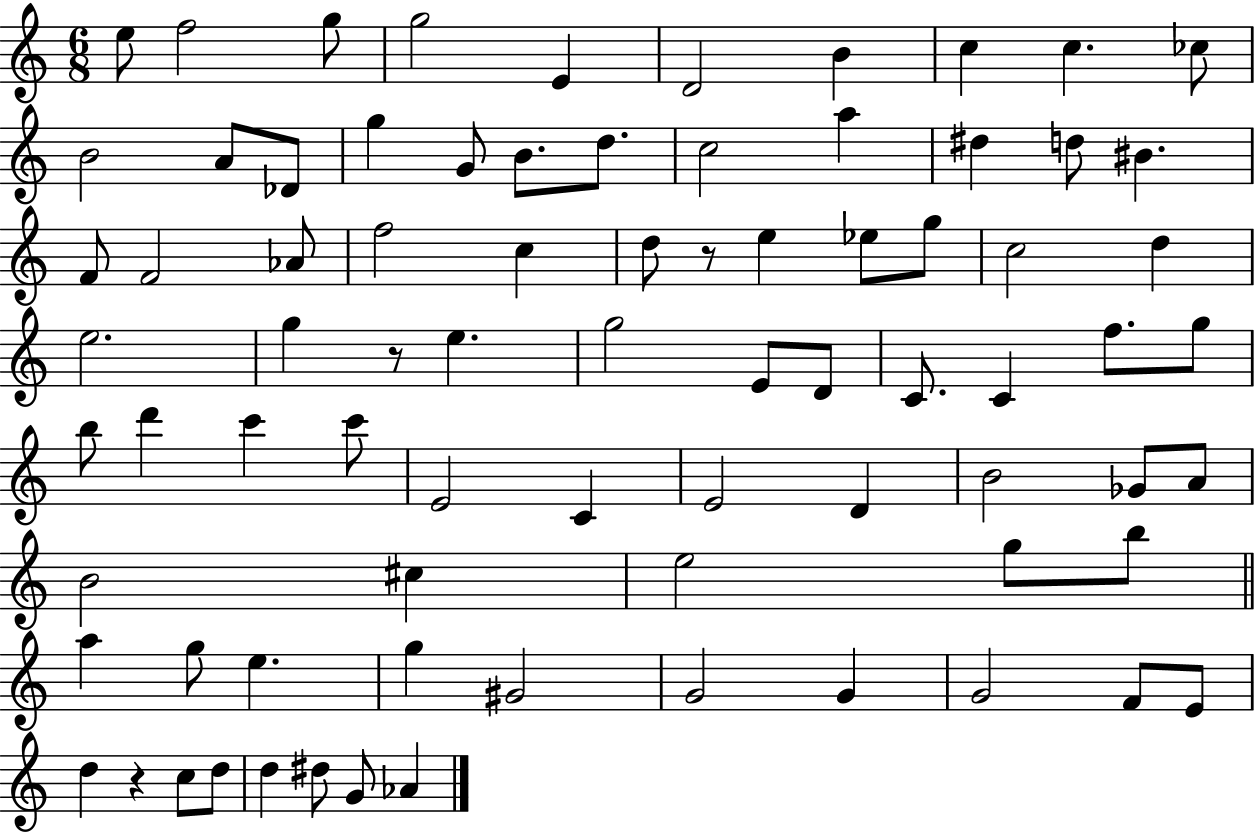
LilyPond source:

{
  \clef treble
  \numericTimeSignature
  \time 6/8
  \key c \major
  e''8 f''2 g''8 | g''2 e'4 | d'2 b'4 | c''4 c''4. ces''8 | \break b'2 a'8 des'8 | g''4 g'8 b'8. d''8. | c''2 a''4 | dis''4 d''8 bis'4. | \break f'8 f'2 aes'8 | f''2 c''4 | d''8 r8 e''4 ees''8 g''8 | c''2 d''4 | \break e''2. | g''4 r8 e''4. | g''2 e'8 d'8 | c'8. c'4 f''8. g''8 | \break b''8 d'''4 c'''4 c'''8 | e'2 c'4 | e'2 d'4 | b'2 ges'8 a'8 | \break b'2 cis''4 | e''2 g''8 b''8 | \bar "||" \break \key c \major a''4 g''8 e''4. | g''4 gis'2 | g'2 g'4 | g'2 f'8 e'8 | \break d''4 r4 c''8 d''8 | d''4 dis''8 g'8 aes'4 | \bar "|."
}